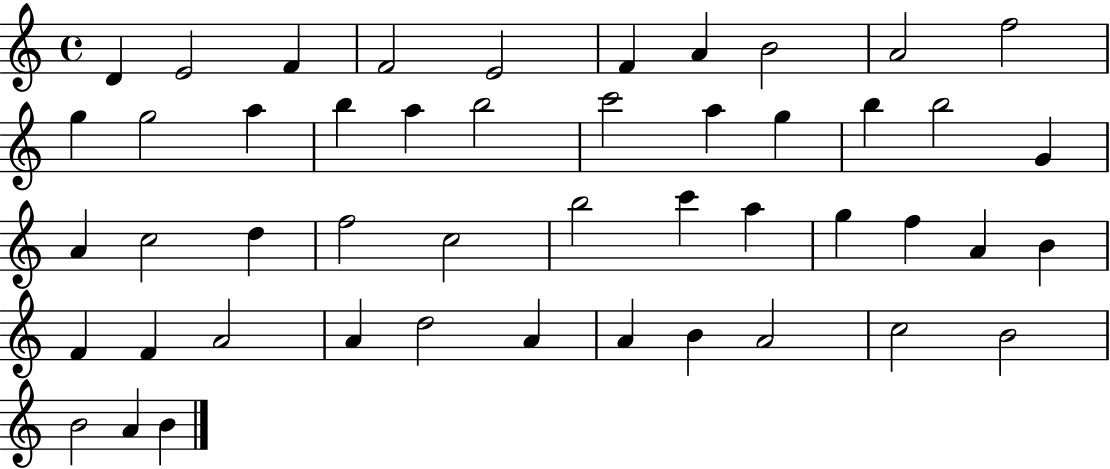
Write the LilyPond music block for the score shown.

{
  \clef treble
  \time 4/4
  \defaultTimeSignature
  \key c \major
  d'4 e'2 f'4 | f'2 e'2 | f'4 a'4 b'2 | a'2 f''2 | \break g''4 g''2 a''4 | b''4 a''4 b''2 | c'''2 a''4 g''4 | b''4 b''2 g'4 | \break a'4 c''2 d''4 | f''2 c''2 | b''2 c'''4 a''4 | g''4 f''4 a'4 b'4 | \break f'4 f'4 a'2 | a'4 d''2 a'4 | a'4 b'4 a'2 | c''2 b'2 | \break b'2 a'4 b'4 | \bar "|."
}